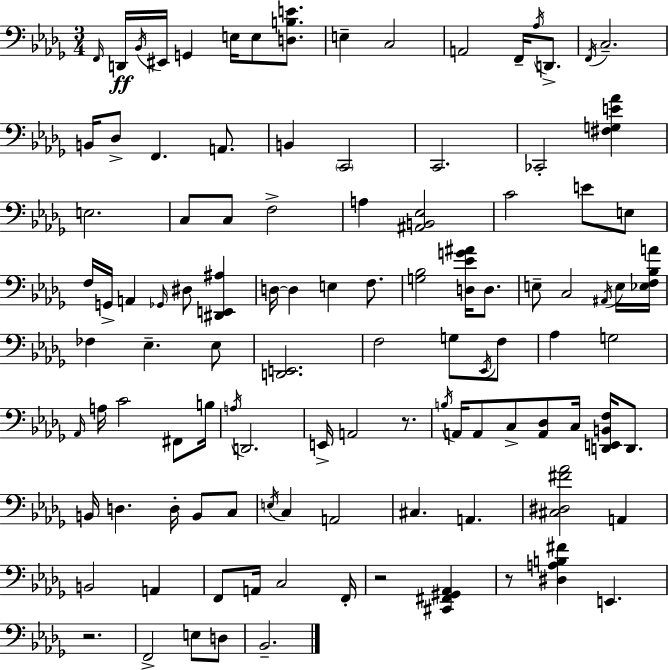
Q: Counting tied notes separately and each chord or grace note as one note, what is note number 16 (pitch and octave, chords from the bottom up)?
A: C3